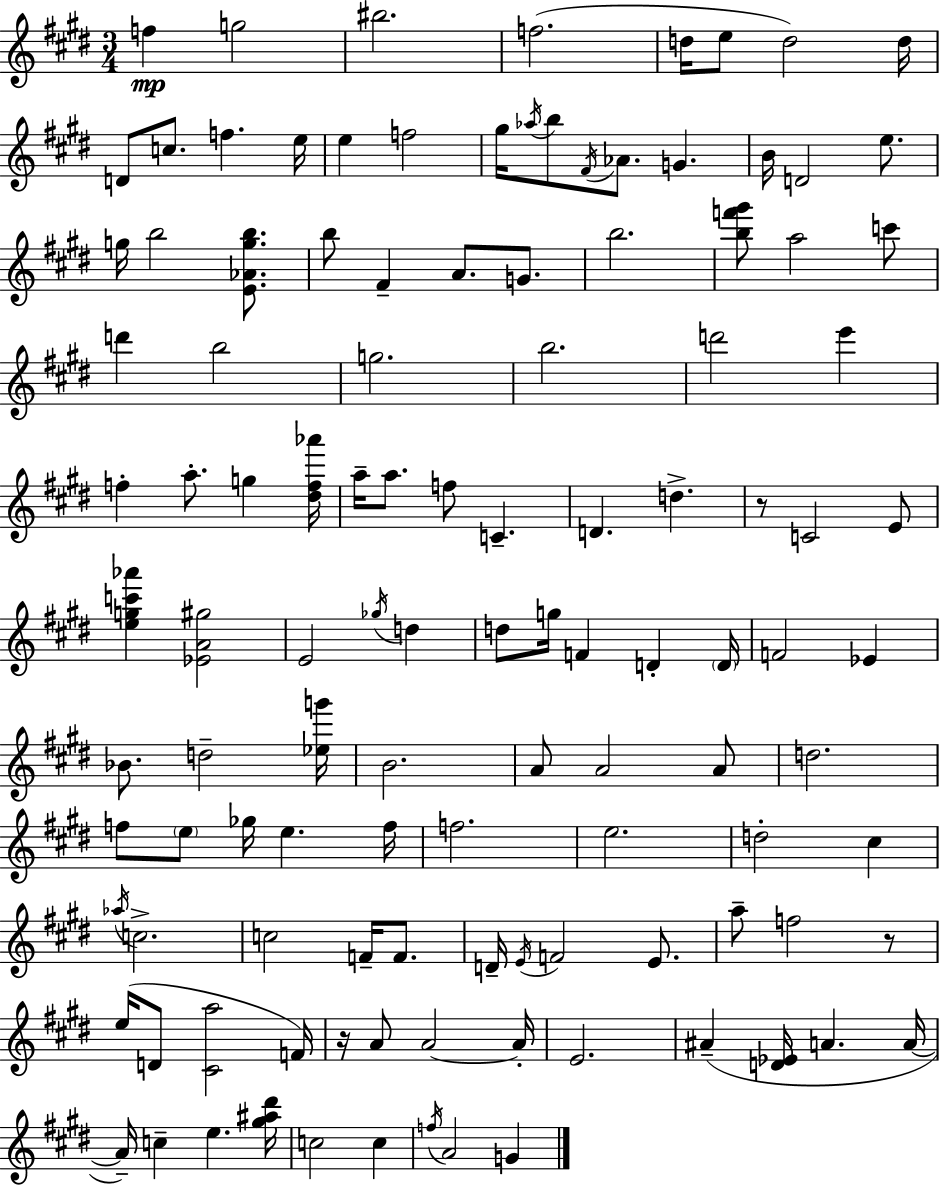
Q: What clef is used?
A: treble